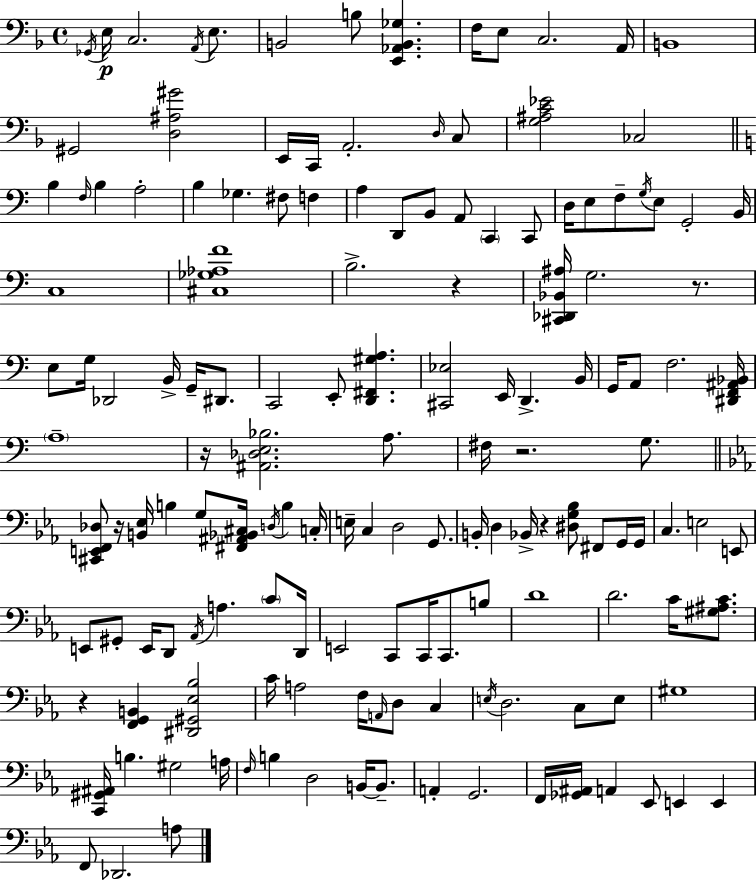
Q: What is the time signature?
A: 4/4